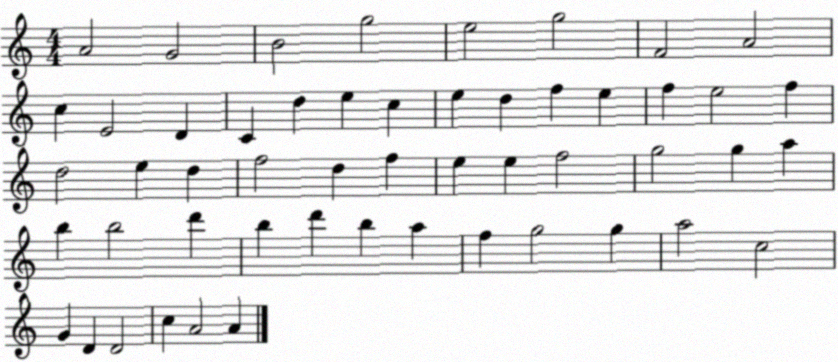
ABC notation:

X:1
T:
M:4/4
L:1/8
K:C
A4 G4 | B4 g4 | e4 g4 | F4 A4 |
c2 E4 D2 | C2 d2 e2 c2 | e2 d2 f2 e2 | f2 e4 f2 |
d4 e2 d2 | f4 d2 f2 | e2 e2 f4 | g4 g2 a2 |
b2 b4 d'2 | b2 d'2 b2 a2 | f2 g4 g2 | a4 c4 |
G2 D2 D4 | c2 A4 A2 |]